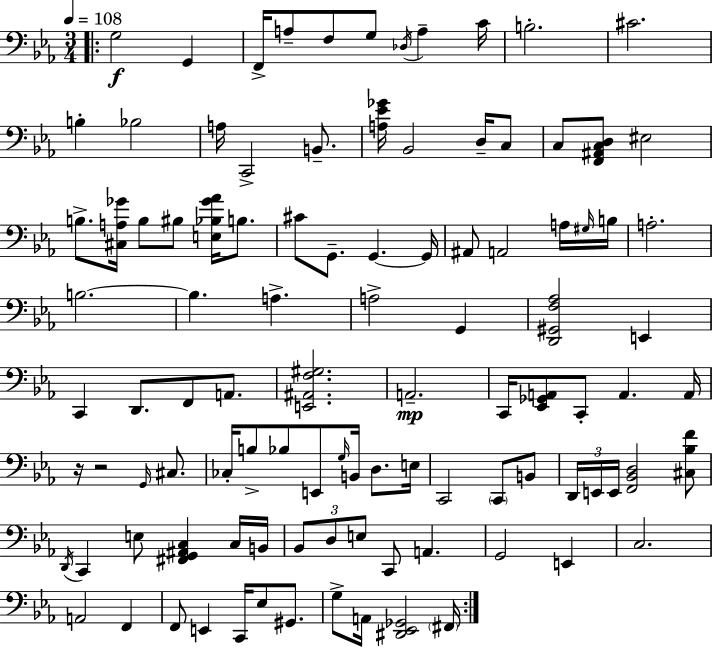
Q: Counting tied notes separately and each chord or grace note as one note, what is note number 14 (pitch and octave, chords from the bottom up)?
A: A3